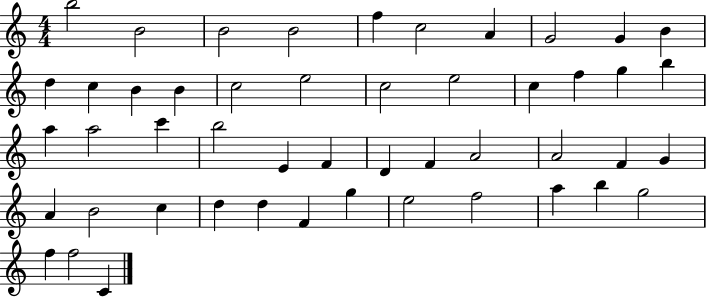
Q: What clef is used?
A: treble